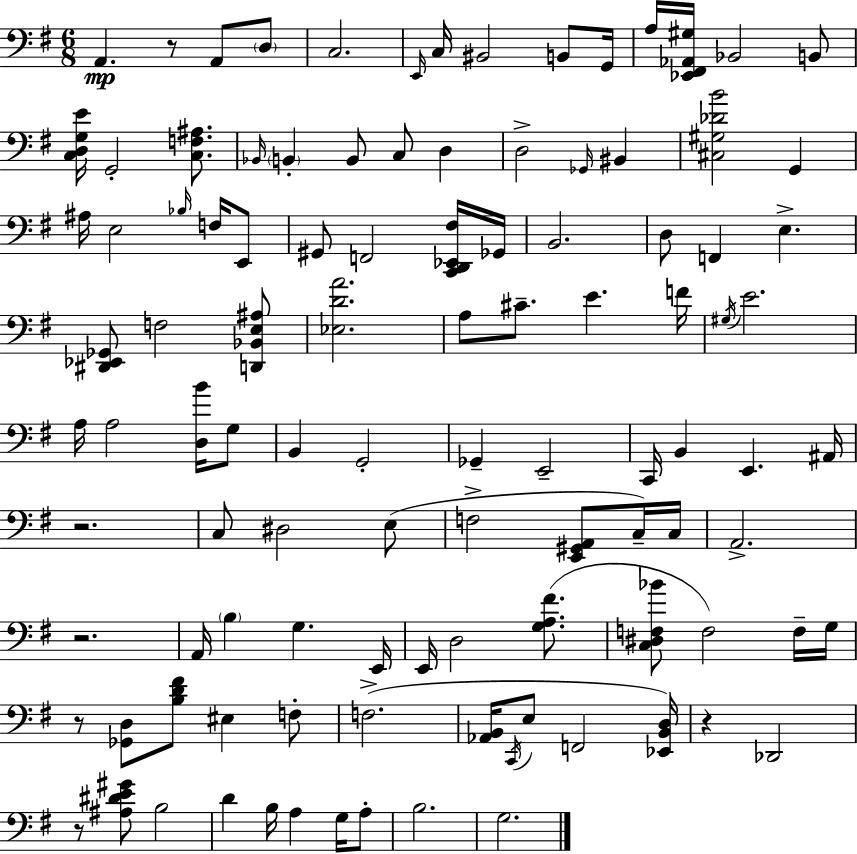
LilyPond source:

{
  \clef bass
  \numericTimeSignature
  \time 6/8
  \key g \major
  a,4.\mp r8 a,8 \parenthesize d8 | c2. | \grace { e,16 } c16 bis,2 b,8 g,16 | a16 <ees, fis, aes, gis>16 bes,2 b,8 | \break <c d g e'>16 g,2-. <c f ais>8. | \grace { bes,16 } \parenthesize b,4-. b,8 c8 d4 | d2-> \grace { ges,16 } bis,4 | <cis gis des' b'>2 g,4 | \break ais16 e2 \grace { bes16 } f16 e,8 | gis,8 f,2 <c, d, ees, fis>16 ges,16 | b,2. | d8 f,4 e4.-> | \break <dis, ees, ges,>8 f2 <d, bes, e ais>8 | <ees d' a'>2. | a8 cis'8.-- e'4. f'16 | \acciaccatura { gis16 } e'2. | \break a16 a2 <d b'>16 g8 | b,4 g,2-. | ges,4-- e,2-- | c,16 b,4 e,4. ais,16 | \break r2. | c8 dis2 e8( | f2-> <e, gis, a,>8 c16--) c16 | a,2.-> | \break r2. | a,16 \parenthesize b4 g4. e,16 | e,16 d2 <g a fis'>8.( | <c dis f bes'>8 f2) f16-- g16 | \break r8 <ges, d>8 <b d' fis'>8 eis4 f8-. | f2.->( | <aes, b,>16 \acciaccatura { c,16 } e8 f,2 <ees, b, d>16) | r4 des,2 | \break r8 <ais dis' e' gis'>8 b2 | d'4 b16 a4 g16 a8-. | b2. | g2. | \break \bar "|."
}